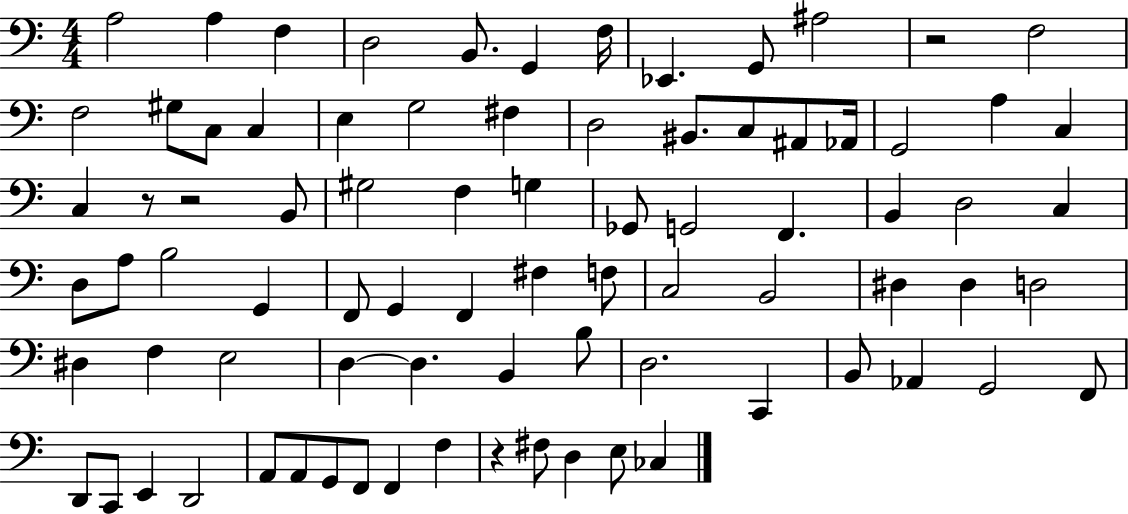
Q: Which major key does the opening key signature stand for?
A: C major